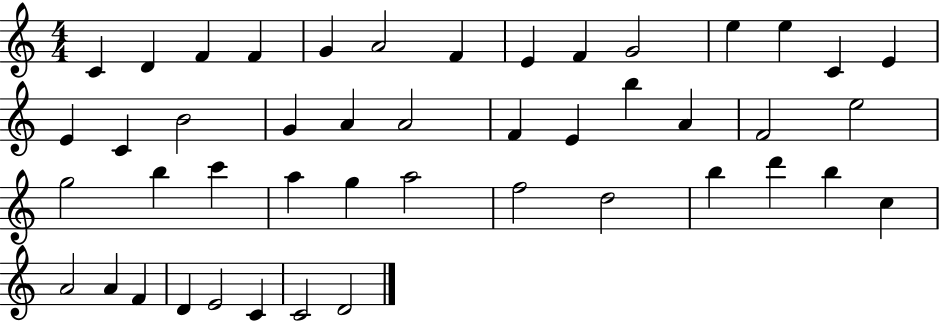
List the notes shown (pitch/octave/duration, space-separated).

C4/q D4/q F4/q F4/q G4/q A4/h F4/q E4/q F4/q G4/h E5/q E5/q C4/q E4/q E4/q C4/q B4/h G4/q A4/q A4/h F4/q E4/q B5/q A4/q F4/h E5/h G5/h B5/q C6/q A5/q G5/q A5/h F5/h D5/h B5/q D6/q B5/q C5/q A4/h A4/q F4/q D4/q E4/h C4/q C4/h D4/h